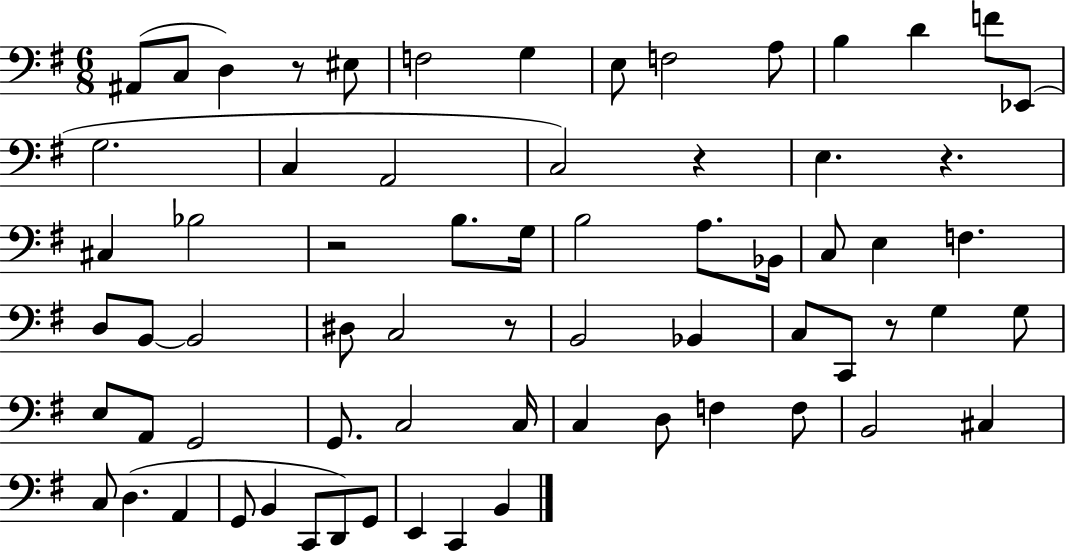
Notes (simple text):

A#2/e C3/e D3/q R/e E#3/e F3/h G3/q E3/e F3/h A3/e B3/q D4/q F4/e Eb2/e G3/h. C3/q A2/h C3/h R/q E3/q. R/q. C#3/q Bb3/h R/h B3/e. G3/s B3/h A3/e. Bb2/s C3/e E3/q F3/q. D3/e B2/e B2/h D#3/e C3/h R/e B2/h Bb2/q C3/e C2/e R/e G3/q G3/e E3/e A2/e G2/h G2/e. C3/h C3/s C3/q D3/e F3/q F3/e B2/h C#3/q C3/e D3/q. A2/q G2/e B2/q C2/e D2/e G2/e E2/q C2/q B2/q